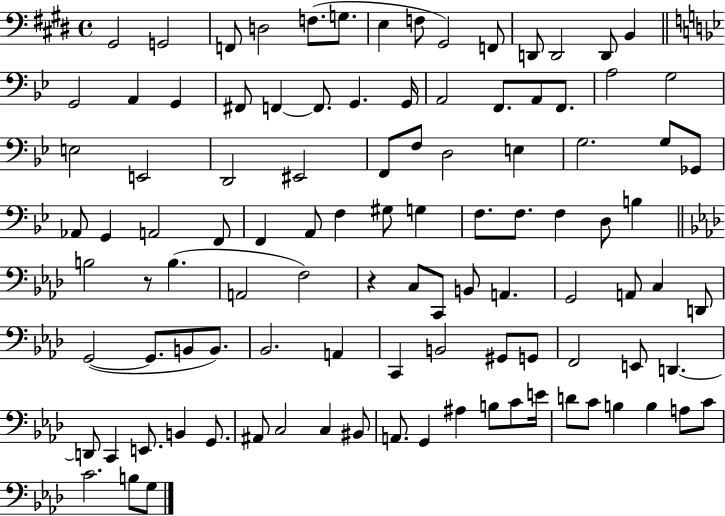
G#2/h G2/h F2/e D3/h F3/e. G3/e. E3/q F3/e G#2/h F2/e D2/e D2/h D2/e B2/q G2/h A2/q G2/q F#2/e F2/q F2/e. G2/q. G2/s A2/h F2/e. A2/e F2/e. A3/h G3/h E3/h E2/h D2/h E#2/h F2/e F3/e D3/h E3/q G3/h. G3/e Gb2/e Ab2/e G2/q A2/h F2/e F2/q A2/e F3/q G#3/e G3/q F3/e. F3/e. F3/q D3/e B3/q B3/h R/e B3/q. A2/h F3/h R/q C3/e C2/e B2/e A2/q. G2/h A2/e C3/q D2/e G2/h G2/e. B2/e B2/e. Bb2/h. A2/q C2/q B2/h G#2/e G2/e F2/h E2/e D2/q. D2/e C2/q E2/e. B2/q G2/e. A#2/e C3/h C3/q B#2/e A2/e. G2/q A#3/q B3/e C4/e E4/s D4/e C4/e B3/q B3/q A3/e C4/e C4/h. B3/e G3/e